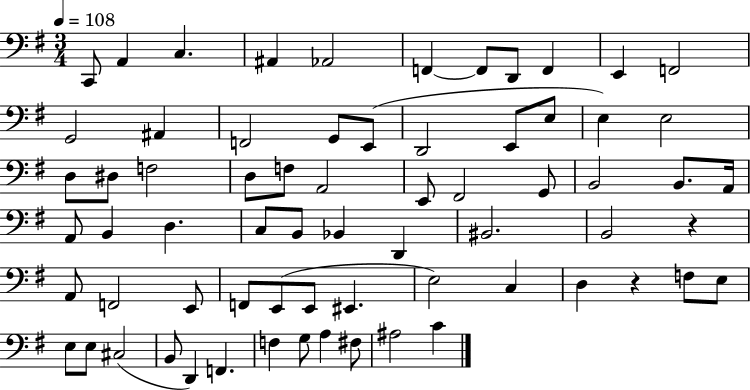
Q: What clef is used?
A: bass